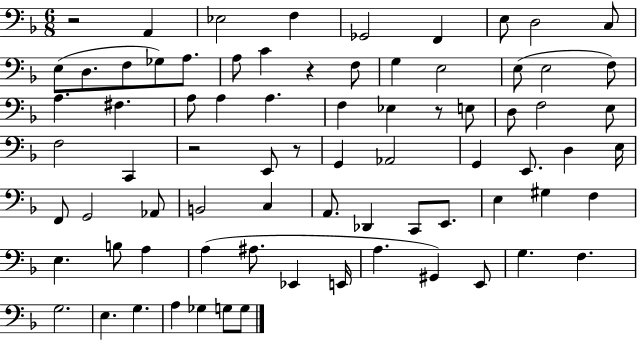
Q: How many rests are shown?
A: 5